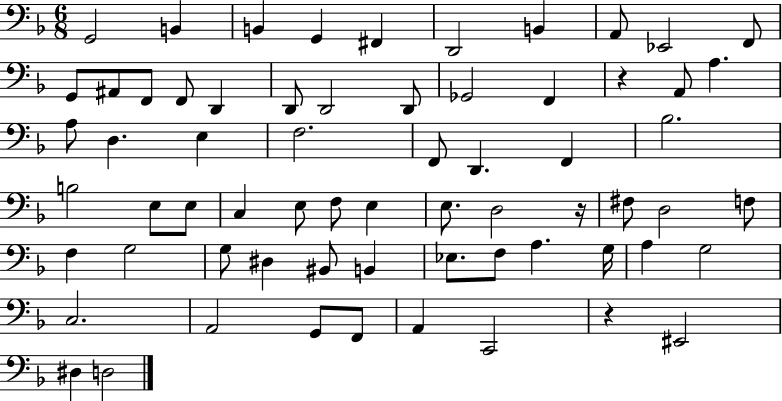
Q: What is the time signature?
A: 6/8